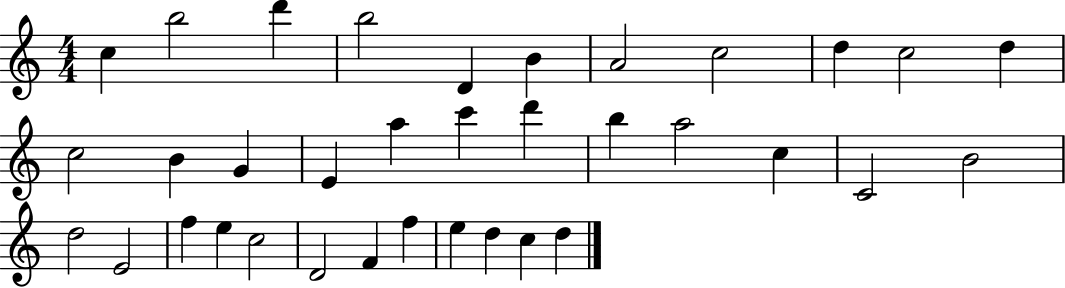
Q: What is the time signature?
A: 4/4